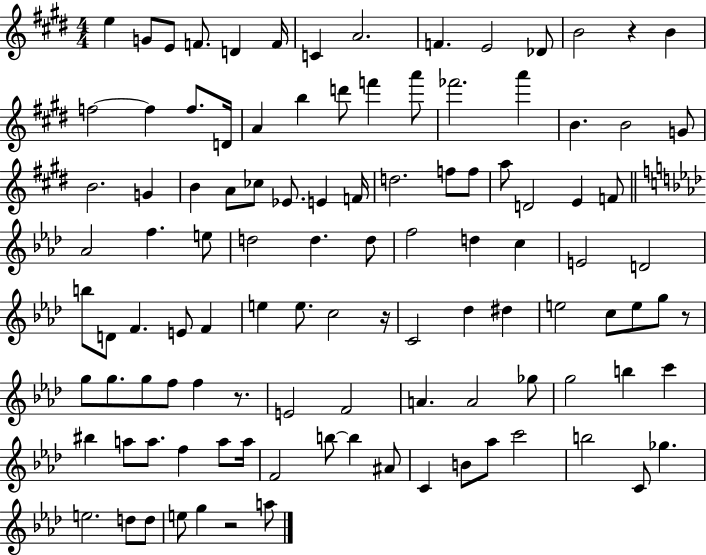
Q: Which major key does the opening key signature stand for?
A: E major